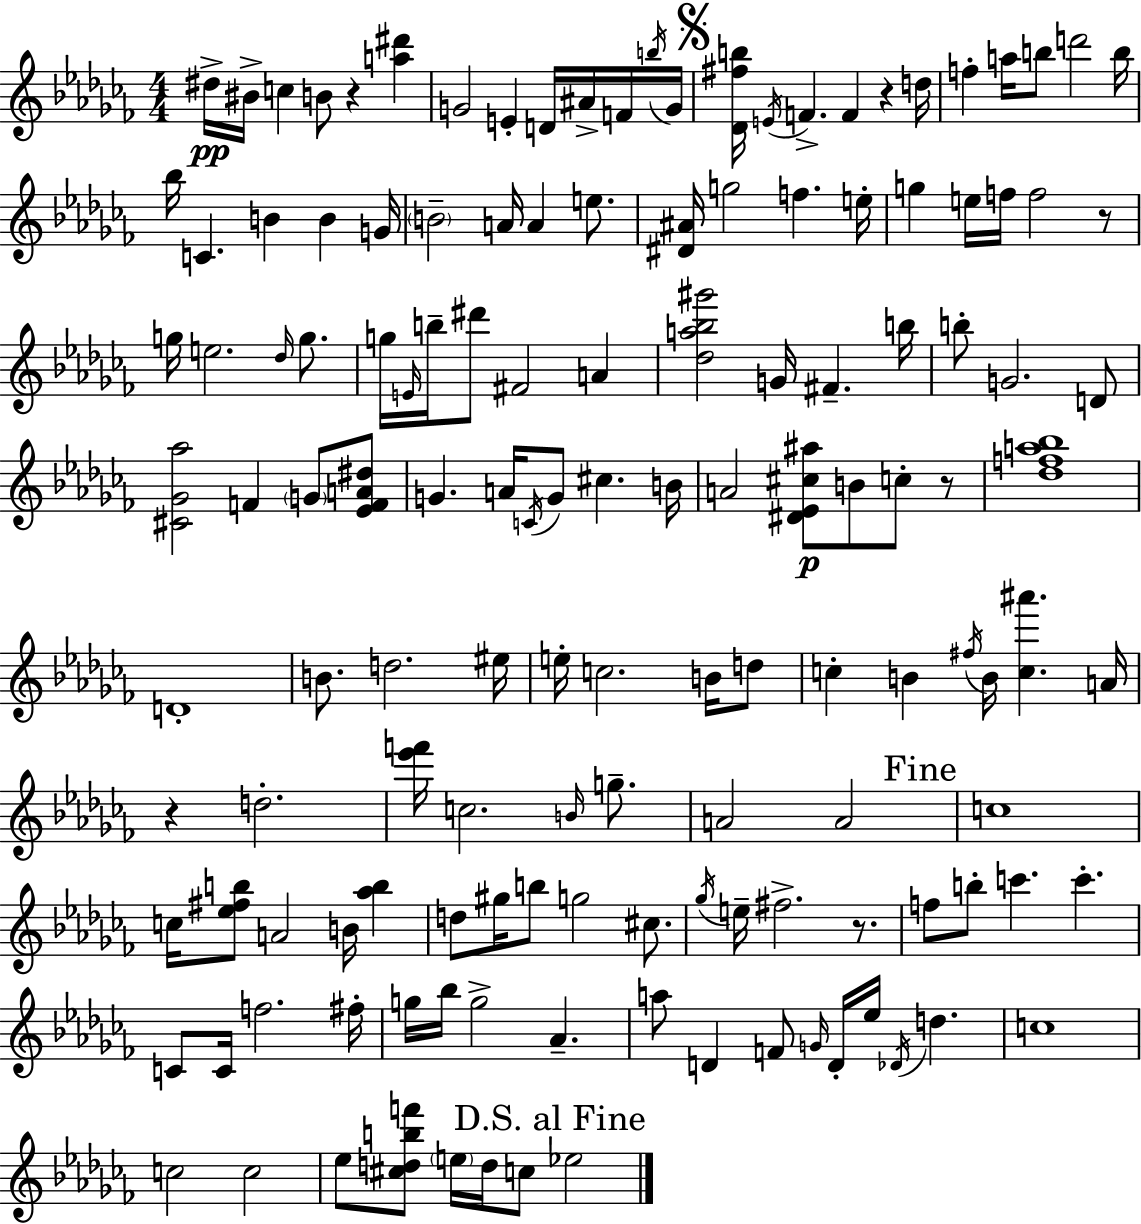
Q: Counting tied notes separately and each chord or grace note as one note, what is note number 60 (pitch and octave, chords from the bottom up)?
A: [Eb4,F4,A4,D#5]